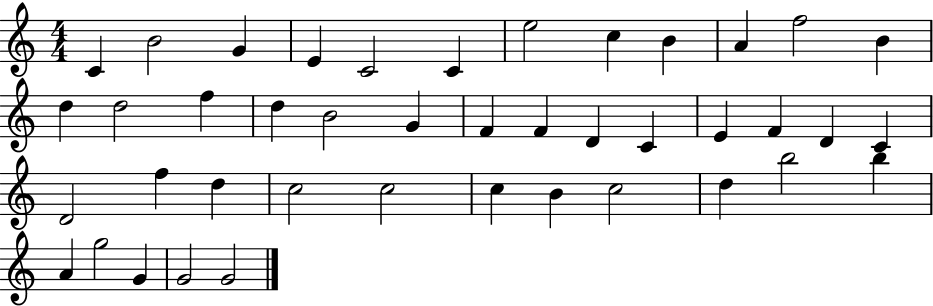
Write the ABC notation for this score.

X:1
T:
M:4/4
L:1/8
K:C
C2 B4 G2 | E2 C4 C2 | e4 c2 B2 | A2 f4 B2 |
d2 d4 f2 | d2 B4 G2 | F2 F2 D2 C2 | E2 F2 D2 C2 |
D4 f2 d2 | c4 c4 | c2 B2 c4 | d2 b4 b2 |
A2 g4 G2 | G4 G4 |]